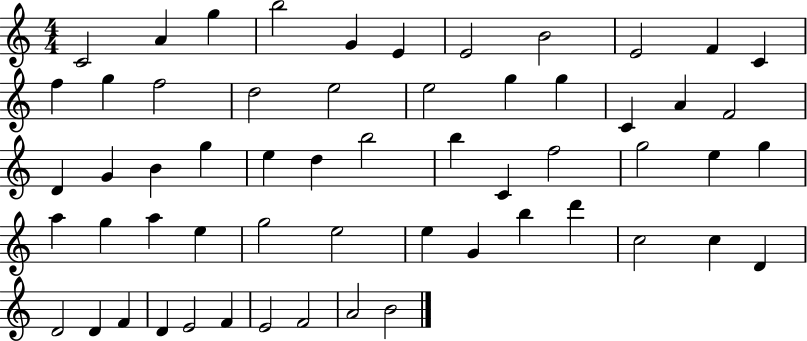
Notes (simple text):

C4/h A4/q G5/q B5/h G4/q E4/q E4/h B4/h E4/h F4/q C4/q F5/q G5/q F5/h D5/h E5/h E5/h G5/q G5/q C4/q A4/q F4/h D4/q G4/q B4/q G5/q E5/q D5/q B5/h B5/q C4/q F5/h G5/h E5/q G5/q A5/q G5/q A5/q E5/q G5/h E5/h E5/q G4/q B5/q D6/q C5/h C5/q D4/q D4/h D4/q F4/q D4/q E4/h F4/q E4/h F4/h A4/h B4/h